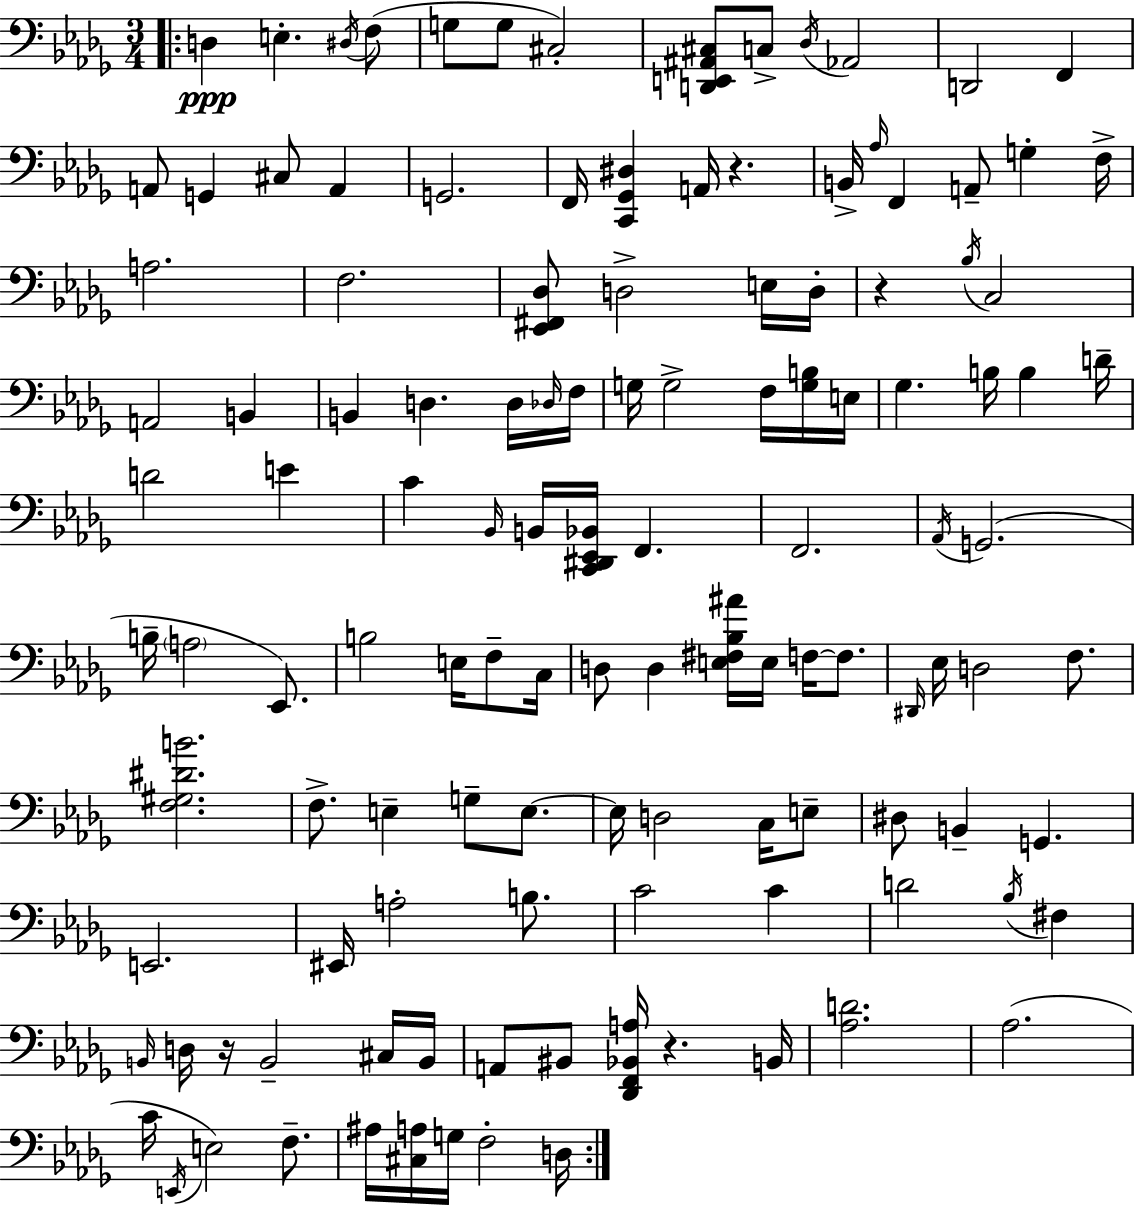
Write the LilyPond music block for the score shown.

{
  \clef bass
  \numericTimeSignature
  \time 3/4
  \key bes \minor
  \repeat volta 2 { \bar ".|:" d4\ppp e4.-. \acciaccatura { dis16 }( f8 | g8 g8 cis2-.) | <d, e, ais, cis>8 c8-> \acciaccatura { des16 } aes,2 | d,2 f,4 | \break a,8 g,4 cis8 a,4 | g,2. | f,16 <c, ges, dis>4 a,16 r4. | b,16-> \grace { aes16 } f,4 a,8-- g4-. f16-> | \break a2. | f2. | <ees, fis, des>8 d2-> e16 d16-. | r4 \acciaccatura { bes16 } c2 | \break a,2 b,4 | b,4 d4. d16 \grace { des16 } f16 | g16 g2-> f16 <g b>16 e16 | ges4. b16 b4 d'16-- | \break d'2 e'4 | c'4 \grace { bes,16 } b,16 <c, dis, ees, bes,>16 f,4. | f,2. | \acciaccatura { aes,16 }( g,2. | \break b16-- \parenthesize a2 ees,8.) | b2 e16 f8-- c16 | d8 d4 <e fis bes ais'>16 e16 f16~ f8. | \grace { dis,16 } ees16 d2 f8. | \break <f gis dis' b'>2. | f8.-> e4-- g8-- e8.~ | e16 d2 c16 e8-- | dis8 b,4-- g,4. | \break e,2. | eis,16 a2-. b8. | c'2 c'4 | d'2 \acciaccatura { bes16 } fis4 | \break \grace { b,16 } d16 r16 b,2-- cis16 b,16 | a,8 bis,8 <des, f, bes, a>16 r4. b,16 | <aes d'>2. | aes2.( | \break c'16 \acciaccatura { e,16 } e2) f8.-- | ais16 <cis a>16 g16 f2-. d16 | }
}